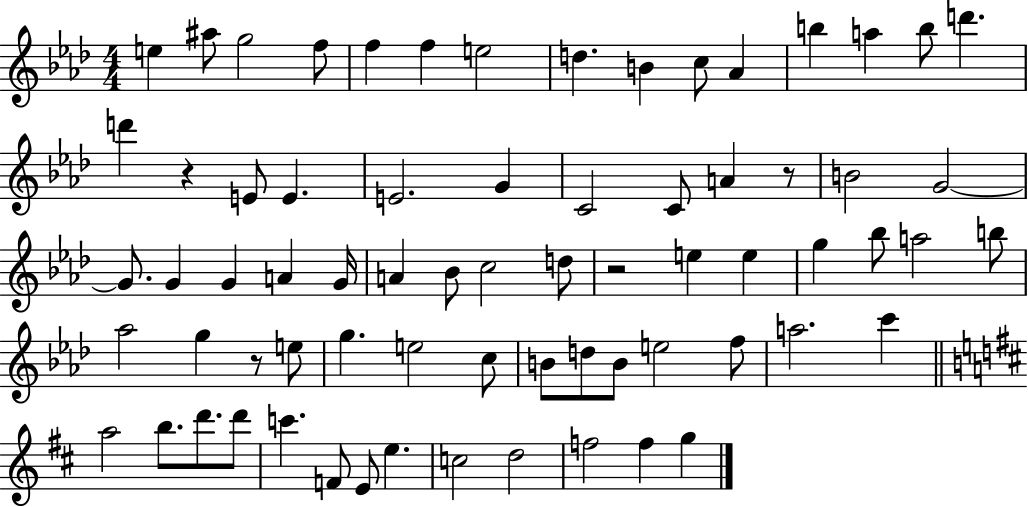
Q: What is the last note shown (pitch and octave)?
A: G5